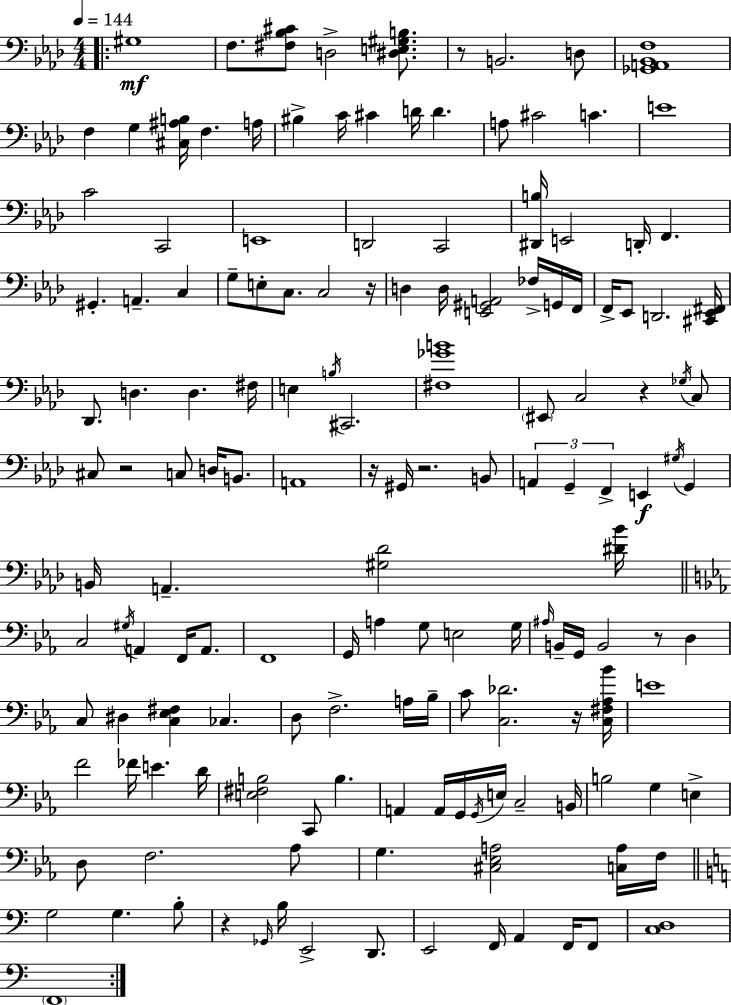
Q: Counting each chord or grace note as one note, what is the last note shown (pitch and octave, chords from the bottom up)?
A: F2